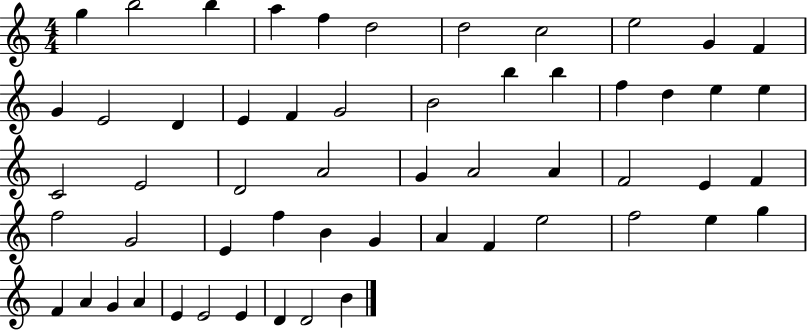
{
  \clef treble
  \numericTimeSignature
  \time 4/4
  \key c \major
  g''4 b''2 b''4 | a''4 f''4 d''2 | d''2 c''2 | e''2 g'4 f'4 | \break g'4 e'2 d'4 | e'4 f'4 g'2 | b'2 b''4 b''4 | f''4 d''4 e''4 e''4 | \break c'2 e'2 | d'2 a'2 | g'4 a'2 a'4 | f'2 e'4 f'4 | \break f''2 g'2 | e'4 f''4 b'4 g'4 | a'4 f'4 e''2 | f''2 e''4 g''4 | \break f'4 a'4 g'4 a'4 | e'4 e'2 e'4 | d'4 d'2 b'4 | \bar "|."
}